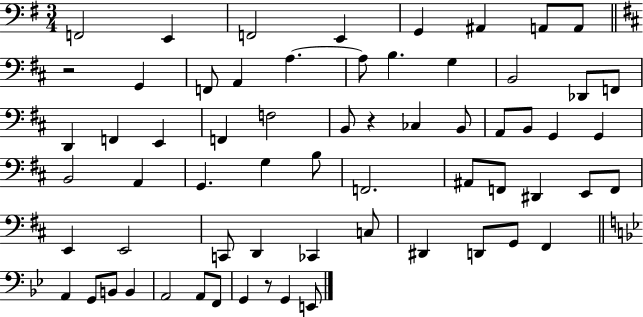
X:1
T:
M:3/4
L:1/8
K:G clef=bass
=F,,4 E,,2 | =F,,4 E,,2 | G,,2 ^A,,2 =A,, =A,, ||
K:Bm clef=bass
z4 G,,2 | =F,, A,,2 A,3- | A, B,3 G,2 | B,,4 _D,, =F,, |
D,,2 =F,,2 E,,2 | =F,,2 =F,4 | B,, z2 _C,2 B,, | A,, B,, G,,2 G,,2 |
B,,4 A,,2 | G,,3 G,2 B, | =F,,6 | ^A,, =F,, ^D,,2 E,, =F,, |
E,,2 E,,4 | =C,, D,,2 _C,,2 =C, | ^D,,2 =D,, G,, F,,2 ||
K:Bb clef=bass
A,,2 G,, =B,, =B,,2 | A,,4 A,, F,, | G,,2 z G,,2 =E,, |]